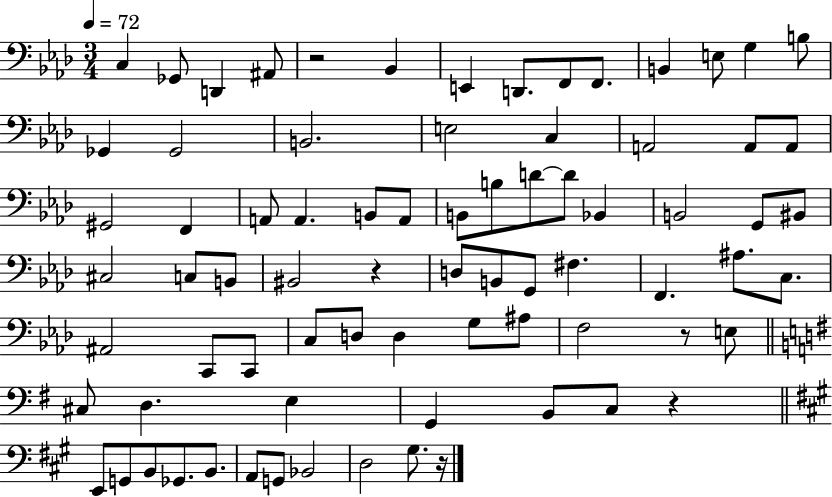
X:1
T:
M:3/4
L:1/8
Q:1/4=72
K:Ab clef=bass
C,2 _G,, =D,,2 ^A,, | z4 B,,2 | =E,,2 =D,,3/2 F,, F,,3/2 | =B,,2 =E, G,2 =B, |
_G,,2 _G,,4 | =B,,6 | =E,4 C,2 | =A,,4 =A,, =A,, |
^G,,4 F,,2 | =A,, =A,,3 =B,, =A,, | =B,, =B, =D- =D _B,,2 | =B,,4 G,, ^B,, |
^C,4 =C, =B,, | ^B,,4 z2 | =D, =B,, G,, ^F,3 | F,,3 ^A,3/2 C,3/2 |
^A,,4 C,, C,, | C, =D, =D,2 G, ^A, | F,4 z =E, ||
K:G clef=bass
^C, D,3 E,2 | G,,2 B,, C, z2 ||
K:A clef=bass
E,, =G,, B,, _G,,3/2 B,,3/2 | A,, =G,, _B,,4 | D,4 G,3/2 z/2 |]